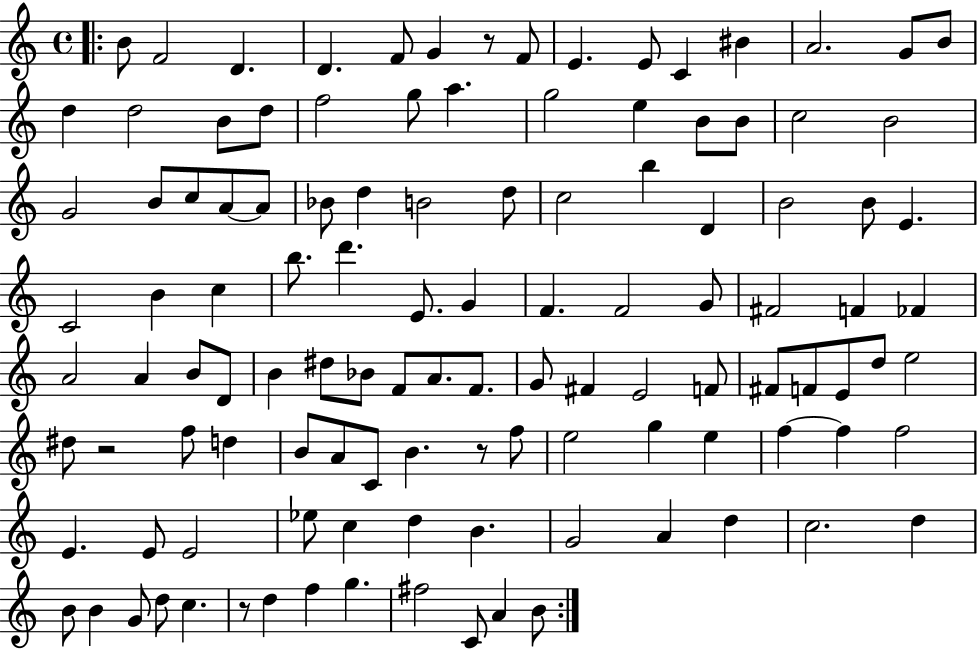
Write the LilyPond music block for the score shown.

{
  \clef treble
  \time 4/4
  \defaultTimeSignature
  \key c \major
  \repeat volta 2 { \bar ".|:" b'8 f'2 d'4. | d'4. f'8 g'4 r8 f'8 | e'4. e'8 c'4 bis'4 | a'2. g'8 b'8 | \break d''4 d''2 b'8 d''8 | f''2 g''8 a''4. | g''2 e''4 b'8 b'8 | c''2 b'2 | \break g'2 b'8 c''8 a'8~ a'8 | bes'8 d''4 b'2 d''8 | c''2 b''4 d'4 | b'2 b'8 e'4. | \break c'2 b'4 c''4 | b''8. d'''4. e'8. g'4 | f'4. f'2 g'8 | fis'2 f'4 fes'4 | \break a'2 a'4 b'8 d'8 | b'4 dis''8 bes'8 f'8 a'8. f'8. | g'8 fis'4 e'2 f'8 | fis'8 f'8 e'8 d''8 e''2 | \break dis''8 r2 f''8 d''4 | b'8 a'8 c'8 b'4. r8 f''8 | e''2 g''4 e''4 | f''4~ f''4 f''2 | \break e'4. e'8 e'2 | ees''8 c''4 d''4 b'4. | g'2 a'4 d''4 | c''2. d''4 | \break b'8 b'4 g'8 d''8 c''4. | r8 d''4 f''4 g''4. | fis''2 c'8 a'4 b'8 | }
}